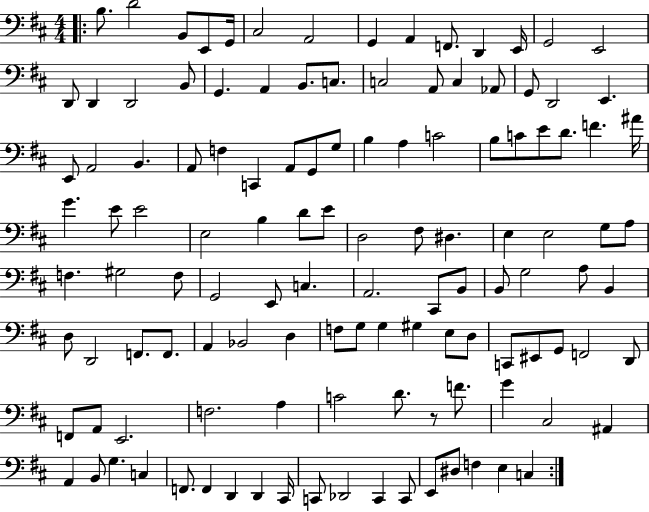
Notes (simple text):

B3/e. D4/h B2/e E2/e G2/s C#3/h A2/h G2/q A2/q F2/e. D2/q E2/s G2/h E2/h D2/e D2/q D2/h B2/e G2/q. A2/q B2/e. C3/e. C3/h A2/e C3/q Ab2/e G2/e D2/h E2/q. E2/e A2/h B2/q. A2/e F3/q C2/q A2/e G2/e G3/e B3/q A3/q C4/h B3/e C4/e E4/e D4/e. F4/q. A#4/s G4/q. E4/e E4/h E3/h B3/q D4/e E4/e D3/h F#3/e D#3/q. E3/q E3/h G3/e A3/e F3/q. G#3/h F3/e G2/h E2/e C3/q. A2/h. C#2/e B2/e B2/e G3/h A3/e B2/q D3/e D2/h F2/e. F2/e. A2/q Bb2/h D3/q F3/e G3/e G3/q G#3/q E3/e D3/e C2/e E#2/e G2/e F2/h D2/e F2/e A2/e E2/h. F3/h. A3/q C4/h D4/e. R/e F4/e. G4/q C#3/h A#2/q A2/q B2/e G3/q. C3/q F2/e. F2/q D2/q D2/q C#2/s C2/e Db2/h C2/q C2/e E2/e D#3/e F3/q E3/q C3/q